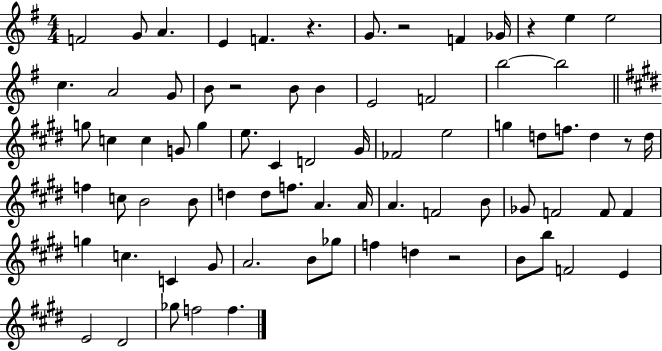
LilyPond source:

{
  \clef treble
  \numericTimeSignature
  \time 4/4
  \key g \major
  f'2 g'8 a'4. | e'4 f'4. r4. | g'8. r2 f'4 ges'16 | r4 e''4 e''2 | \break c''4. a'2 g'8 | b'8 r2 b'8 b'4 | e'2 f'2 | b''2~ b''2 | \break \bar "||" \break \key e \major g''8 c''4 c''4 g'8 g''4 | e''8. cis'4 d'2 gis'16 | fes'2 e''2 | g''4 d''8 f''8. d''4 r8 d''16 | \break f''4 c''8 b'2 b'8 | d''4 d''8 f''8. a'4. a'16 | a'4. f'2 b'8 | ges'8 f'2 f'8 f'4 | \break g''4 c''4. c'4 gis'8 | a'2. b'8 ges''8 | f''4 d''4 r2 | b'8 b''8 f'2 e'4 | \break e'2 dis'2 | ges''8 f''2 f''4. | \bar "|."
}